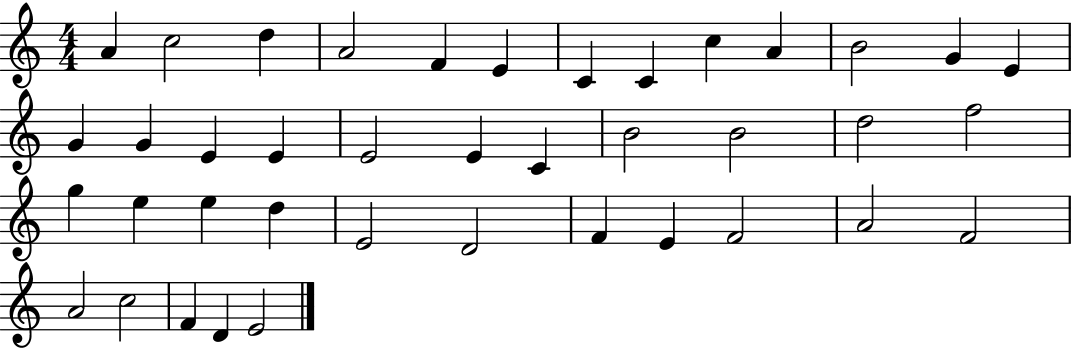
X:1
T:
M:4/4
L:1/8
K:C
A2 c4 d2 | A4 F2 E2 | C2 C2 c2 A2 | B4 G2 E2 |
G2 G2 E2 E2 | E4 E2 C2 | B4 B4 | d4 f4 |
g2 e2 e2 d2 | E4 D4 | F2 E2 F4 | A4 F4 |
A4 c4 | F2 D2 E4 |]